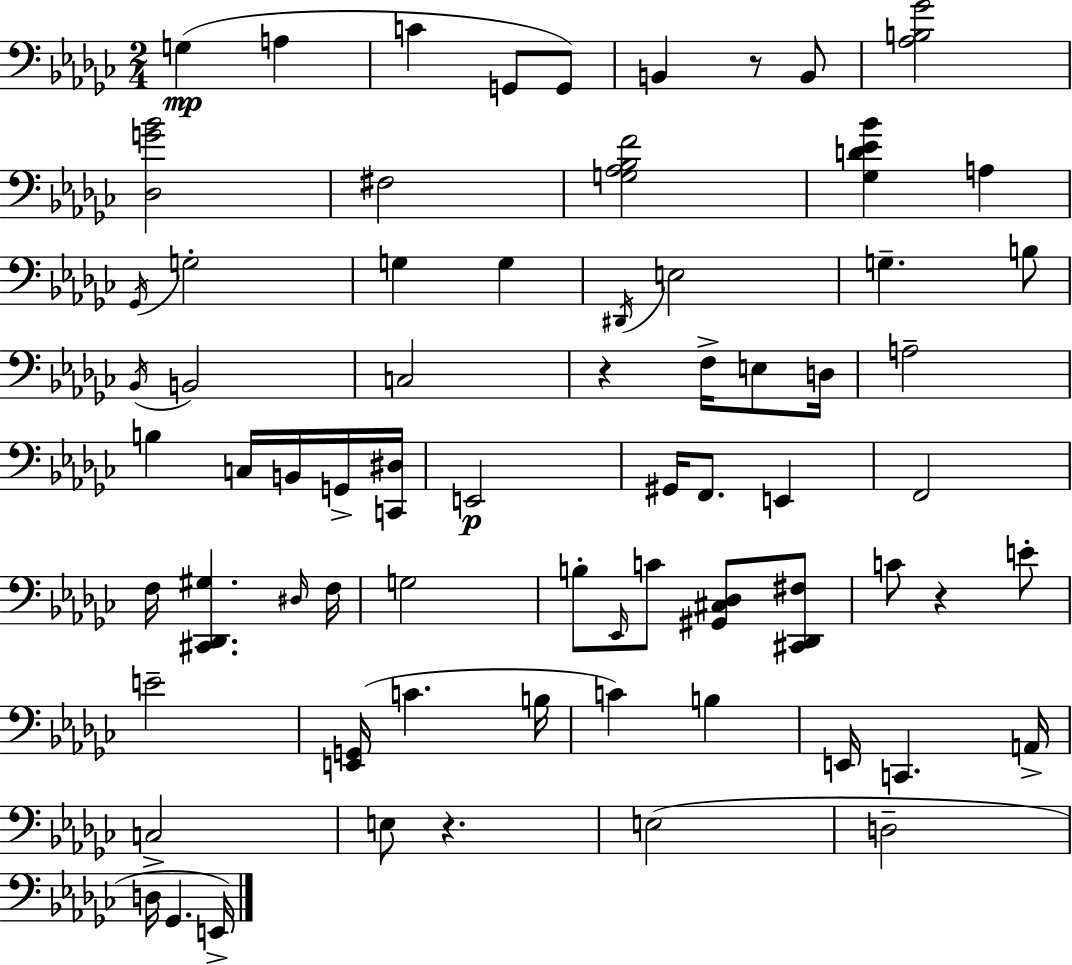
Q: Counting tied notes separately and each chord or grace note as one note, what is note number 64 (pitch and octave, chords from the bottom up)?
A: D3